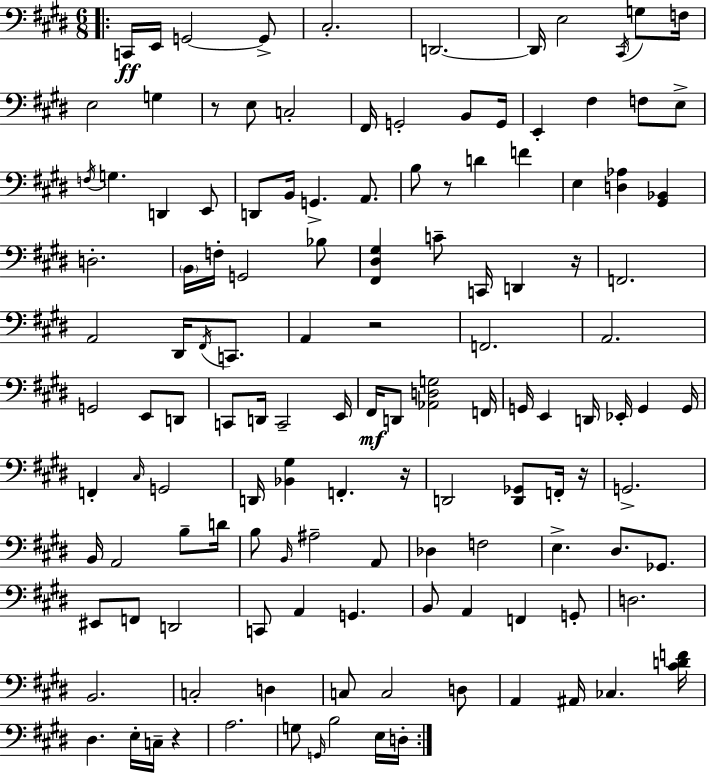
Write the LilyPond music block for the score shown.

{
  \clef bass
  \numericTimeSignature
  \time 6/8
  \key e \major
  \repeat volta 2 { \bar ".|:" c,16\ff e,16 g,2~ g,8-> | cis2.-. | d,2.~ | d,16 e2 \acciaccatura { cis,16 } g8 f16 | \break e2 g4 | r8 e8 c2-. | fis,16 g,2-. b,8 g,16 | e,4-. fis4 f8 e8-> | \break \acciaccatura { f16 } g4. d,4 e,8 | d,8 b,16 g,4.-> a,8. | b8 r8 d'4 f'4 | e4 <d aes>4 <gis, bes,>4 | \break d2.-. | \parenthesize b,16 f16-. g,2 bes8 | <fis, dis gis>4 c'8-- c,16 d,4 r16 | f,2. | \break a,2 dis,16 \acciaccatura { fis,16 } c,8. | a,4 r2 | f,2. | a,2. | \break g,2 e,8 d,8 | c,8 d,16 c,2-- e,16 | fis,16\mf d,8 <aes, d g>2 f,16 | g,16 e,4 d,16 ees,16-. g,4 g,16 | \break f,4-. \grace { cis16 } g,2 | d,16 <bes, gis>4 f,4.-. r16 | d,2 <d, ges,>8 f,16-. r16 | g,2.-> | \break b,16 a,2 b8-- d'16 | b8 \grace { b,16 } ais2-- a,8 | des4 f2 | e4.-> dis8. ges,8. | \break eis,8 f,8 d,2 | c,8 a,4 g,4. | b,8 a,4 f,4 g,8-. | d2. | \break b,2. | c2-. d4 | c8 c2 d8 | a,4 ais,16 ces4. <cis' d' f'>16 | \break dis4. e16-. c16-- r4 | a2. | g8 \grace { g,16 } b2 e16 d16-. | }
}